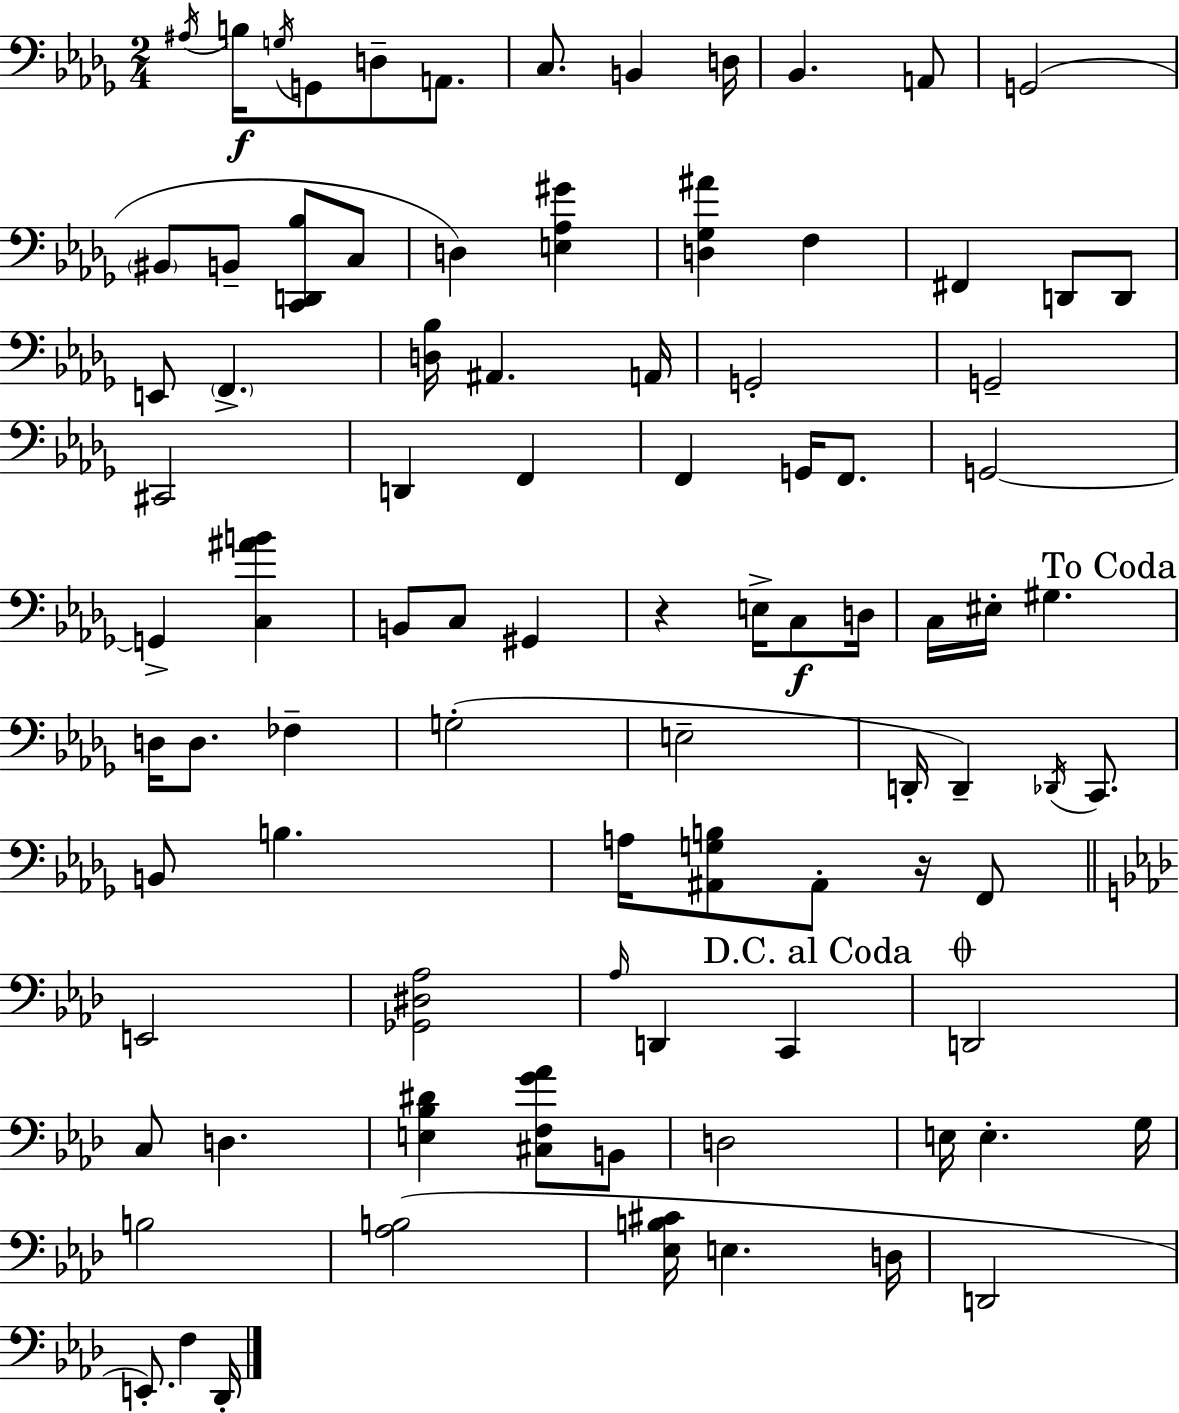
X:1
T:
M:2/4
L:1/8
K:Bbm clef=bass
{/^A,/2} !f!=B,/2 {/=G,/2} =G,, !tenuto!=D, =A,,3/2 | C,3/2 =B,,2 =D,/2 | B,,3 =A,, | (=G,,4 |
^B,, !tenuto!=B,, [C,,=D,,_B,] C, | =D,2) [=E,A,^G]2 | [=D,G,^A]2 F,2 | ^F,,2 =D,, =D,, |
=E,, !accent!F,,3 | [=D,B,]/2 ^A,,3 =A,,/2 | .=G,,4 | !tenuto!=G,,4 |
^C,,4 | =D,,2 F,,2 | F,,2 =G,,/2 F,,3/2 | =G,,4- |
!accent!=G,,2 [C,^A=B]2 | =B,, C, ^G,,2 | z2 !accent!=E,/2 !f!C, =D,/2 | C,/2 .^E,/2 ^G,3 "^To Coda"|
=D,/2 =D,3/2 !tenuto!_F,2 | (.=G,4 | !tenuto!=E,4 | .=D,,/2 !tenuto!=D,,2) {/_D,,/2} C,,3/2 |
=B,, =B,3 | =A,/2 [^A,,=G,=B,] .^A,, z/2 F,, ||
K:Ab clef=bass
=E,,4 | [_G,,^D,A,]4 | {A,/2} =D,,2 C,,2 "^D.C. al Coda"| !coda!=D,,4 |
C, =D,3 | [=E,B,^D]2 [^C,F,GA] =B,, | =D,4 | =E,/2 .=E,3 G,/2 |
=B,4 | ([A,=B,]4 | [E,=B,^C]/2 =E,3 =D,/2 | =D,,4 |
.=E,,3/2) F,2 .D,,/2 |]